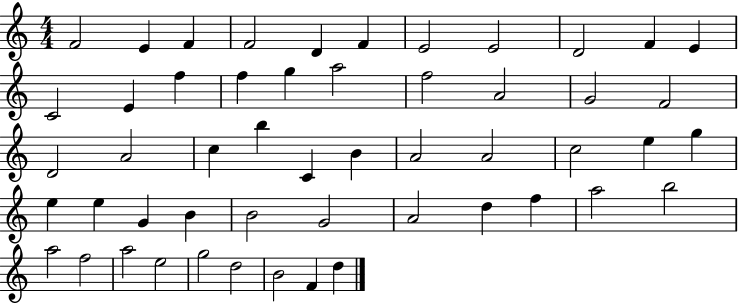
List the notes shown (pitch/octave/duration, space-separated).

F4/h E4/q F4/q F4/h D4/q F4/q E4/h E4/h D4/h F4/q E4/q C4/h E4/q F5/q F5/q G5/q A5/h F5/h A4/h G4/h F4/h D4/h A4/h C5/q B5/q C4/q B4/q A4/h A4/h C5/h E5/q G5/q E5/q E5/q G4/q B4/q B4/h G4/h A4/h D5/q F5/q A5/h B5/h A5/h F5/h A5/h E5/h G5/h D5/h B4/h F4/q D5/q